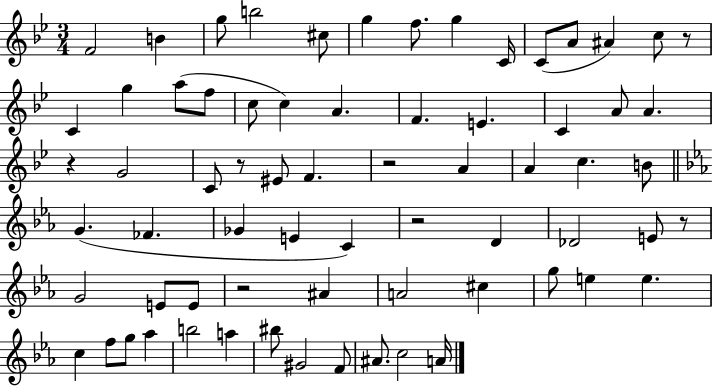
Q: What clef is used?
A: treble